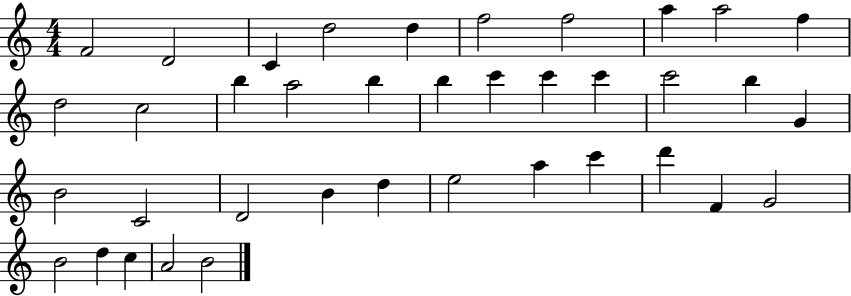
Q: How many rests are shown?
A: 0